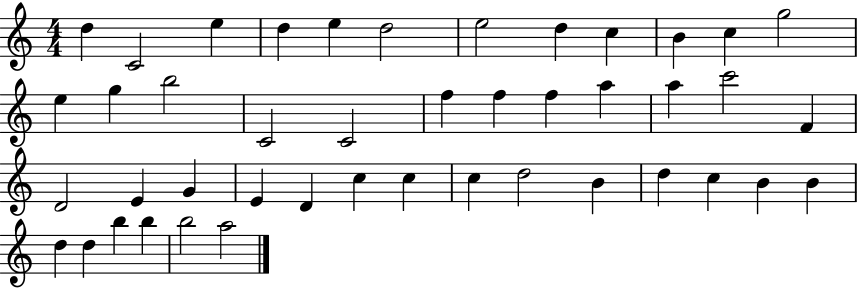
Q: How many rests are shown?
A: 0